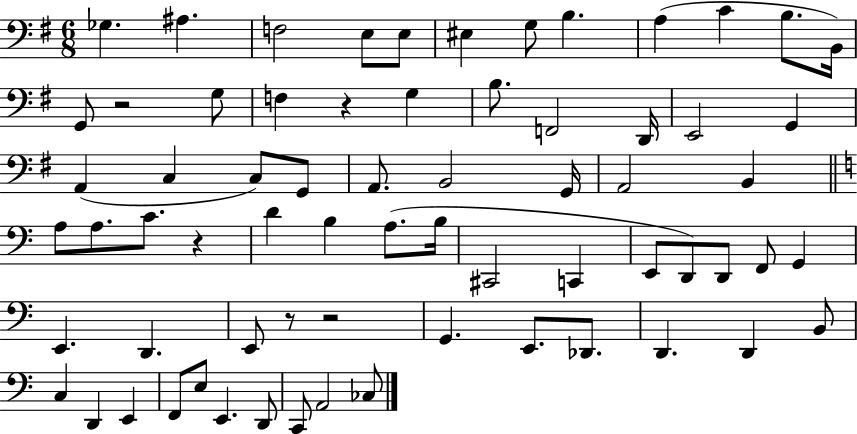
X:1
T:
M:6/8
L:1/8
K:G clef=bass
_G,3 ^A,3 | =F,4 E, E, | ^E,2 G, B,3 | (A,2 C2 B,3/2 B,,/2) |
G,, z4 G, | =F,2 z2 G,2 | B,3/2 =F,,4 D,,/2 | E,,4 G,,2 |
(A,,2 C,2 C,) G,, | A,,3/2 B,,4 G,,/2 | A,,4 B,,2 ||
K:Am clef=bass
A, A,3/2 C3/2 z2 | D2 B,2 (A,3/2 B,/2 | ^C,,4 =C,,2 | E,, D,,) D,, F,, G,,2 |
E,,3 D,,3 | E,, z z4 | G,,3 E,,3/2 _D,,3/2 | D,,3 D,,2 B,, |
C,2 D,,2 E,,2 | F,, E, E,,3 D,, | C,, A,,4 _C, |]